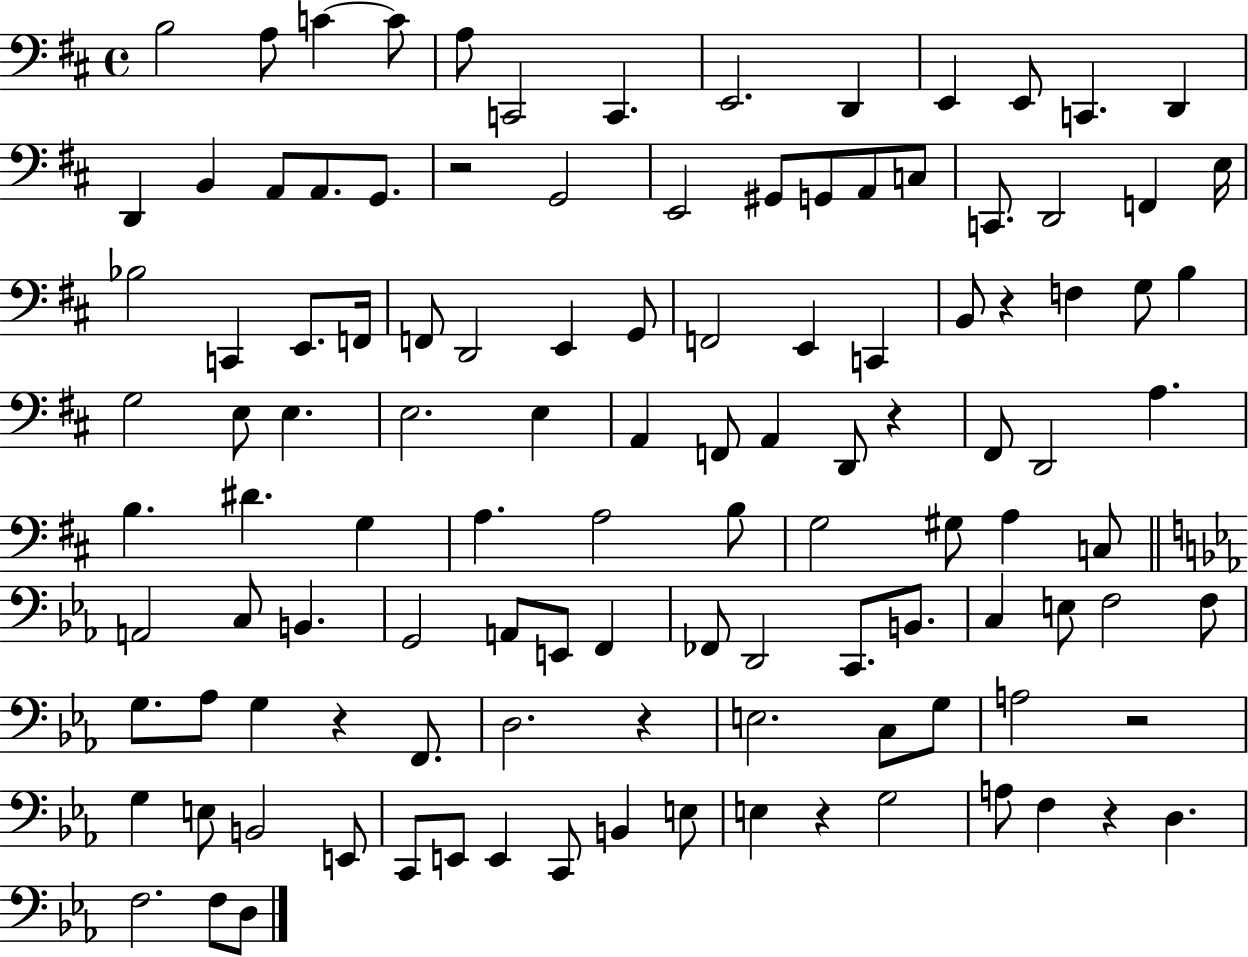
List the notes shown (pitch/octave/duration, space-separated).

B3/h A3/e C4/q C4/e A3/e C2/h C2/q. E2/h. D2/q E2/q E2/e C2/q. D2/q D2/q B2/q A2/e A2/e. G2/e. R/h G2/h E2/h G#2/e G2/e A2/e C3/e C2/e. D2/h F2/q E3/s Bb3/h C2/q E2/e. F2/s F2/e D2/h E2/q G2/e F2/h E2/q C2/q B2/e R/q F3/q G3/e B3/q G3/h E3/e E3/q. E3/h. E3/q A2/q F2/e A2/q D2/e R/q F#2/e D2/h A3/q. B3/q. D#4/q. G3/q A3/q. A3/h B3/e G3/h G#3/e A3/q C3/e A2/h C3/e B2/q. G2/h A2/e E2/e F2/q Fb2/e D2/h C2/e. B2/e. C3/q E3/e F3/h F3/e G3/e. Ab3/e G3/q R/q F2/e. D3/h. R/q E3/h. C3/e G3/e A3/h R/h G3/q E3/e B2/h E2/e C2/e E2/e E2/q C2/e B2/q E3/e E3/q R/q G3/h A3/e F3/q R/q D3/q. F3/h. F3/e D3/e